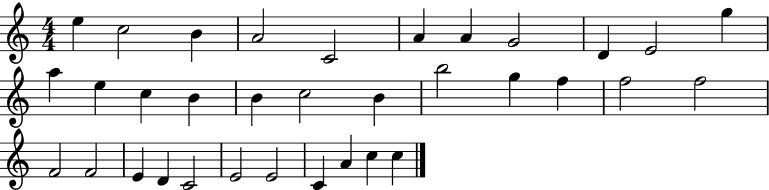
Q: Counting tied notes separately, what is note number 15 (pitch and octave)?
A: B4